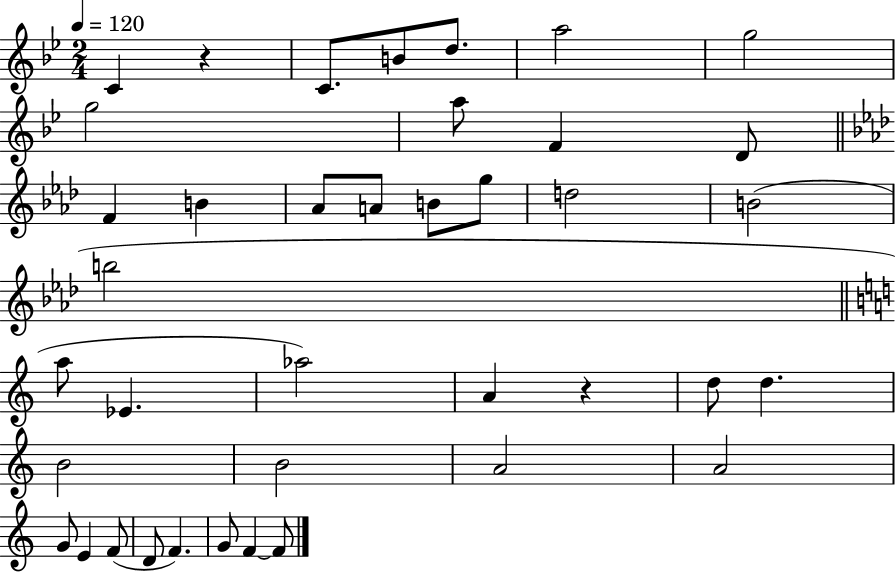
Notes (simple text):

C4/q R/q C4/e. B4/e D5/e. A5/h G5/h G5/h A5/e F4/q D4/e F4/q B4/q Ab4/e A4/e B4/e G5/e D5/h B4/h B5/h A5/e Eb4/q. Ab5/h A4/q R/q D5/e D5/q. B4/h B4/h A4/h A4/h G4/e E4/q F4/e D4/e F4/q. G4/e F4/q F4/e